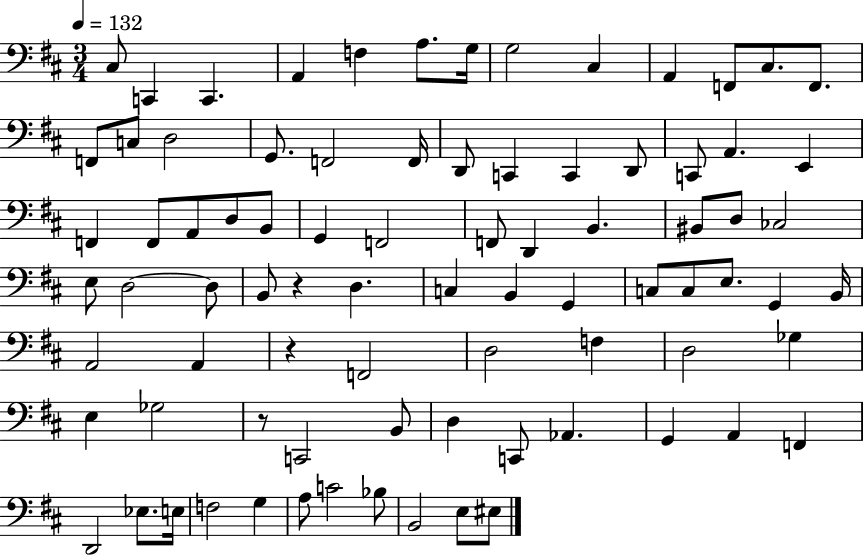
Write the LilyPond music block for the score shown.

{
  \clef bass
  \numericTimeSignature
  \time 3/4
  \key d \major
  \tempo 4 = 132
  cis8 c,4 c,4. | a,4 f4 a8. g16 | g2 cis4 | a,4 f,8 cis8. f,8. | \break f,8 c8 d2 | g,8. f,2 f,16 | d,8 c,4 c,4 d,8 | c,8 a,4. e,4 | \break f,4 f,8 a,8 d8 b,8 | g,4 f,2 | f,8 d,4 b,4. | bis,8 d8 ces2 | \break e8 d2~ d8 | b,8 r4 d4. | c4 b,4 g,4 | c8 c8 e8. g,4 b,16 | \break a,2 a,4 | r4 f,2 | d2 f4 | d2 ges4 | \break e4 ges2 | r8 c,2 b,8 | d4 c,8 aes,4. | g,4 a,4 f,4 | \break d,2 ees8. e16 | f2 g4 | a8 c'2 bes8 | b,2 e8 eis8 | \break \bar "|."
}